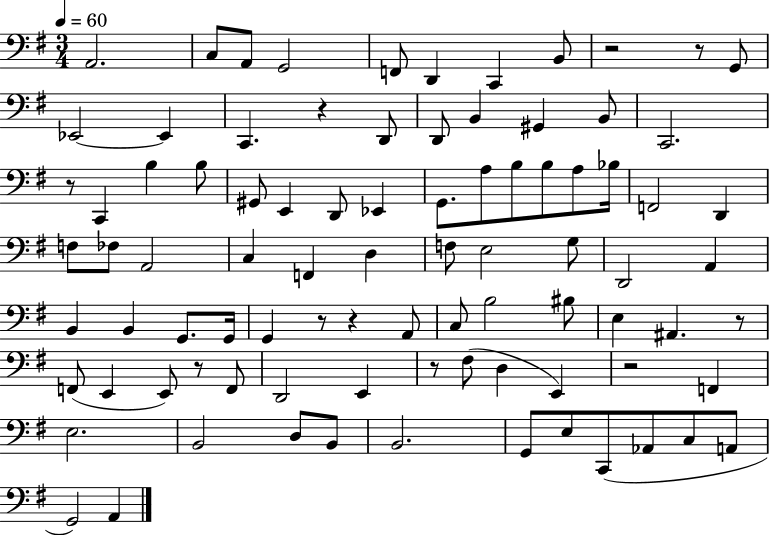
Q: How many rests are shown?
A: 10